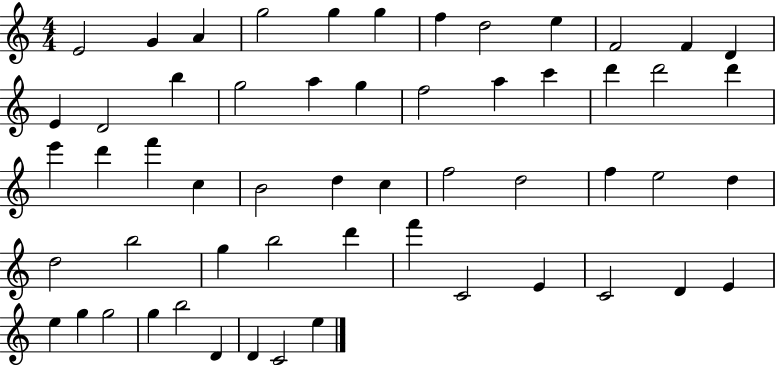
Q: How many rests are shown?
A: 0